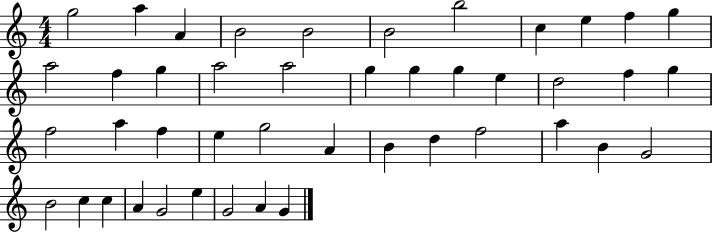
{
  \clef treble
  \numericTimeSignature
  \time 4/4
  \key c \major
  g''2 a''4 a'4 | b'2 b'2 | b'2 b''2 | c''4 e''4 f''4 g''4 | \break a''2 f''4 g''4 | a''2 a''2 | g''4 g''4 g''4 e''4 | d''2 f''4 g''4 | \break f''2 a''4 f''4 | e''4 g''2 a'4 | b'4 d''4 f''2 | a''4 b'4 g'2 | \break b'2 c''4 c''4 | a'4 g'2 e''4 | g'2 a'4 g'4 | \bar "|."
}